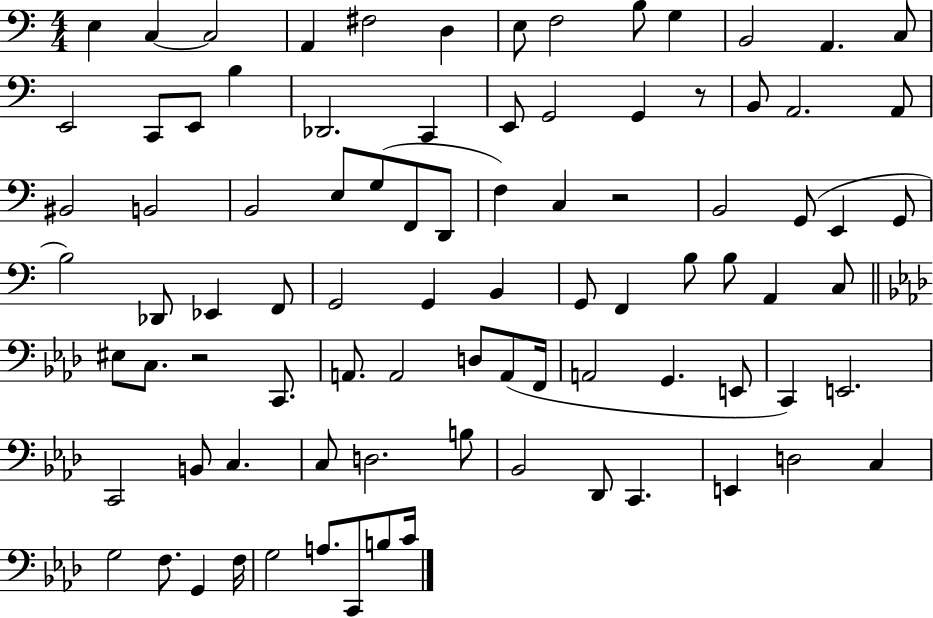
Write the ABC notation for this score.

X:1
T:
M:4/4
L:1/8
K:C clef=bass
E,2 C,2- C,4 | A,,2 ^F,4 D,2 | E, F,4 B, G,2 | B,,4 A,,3 C, |
E,,4 C,, E,, B,2 | _D,,6 C,,2 | E,, G,,4 G,,2 z | B,, A,,6 A,, |
^B,,4 =B,,4 | B,,4 E, (G, F,, D,, | F,2) C,2 z4 | B,,4 (G,, E,,2 G,, |
B,4) _D,, _E,,2 F,, | G,,4 G,,2 B,,2 | G,, F,,2 B, B, A,,2 C, ||
K:Ab clef=bass
^E, C,3/2 z4 C,,3/2 | =A,,3/2 =A,,4 =D, (=A,, F,,/2 | =A,,4 G,,3 =E,, | C,,2) =E,,6 |
C,,4 =B,, C,3 | C, =D,6 =B, | B,,4 D,, C,,3 | =E,,2 =D,4 C,2 |
G,4 F,3/2 G,,2 F,/2 | G,4 =A,3/2 C,, =B, C/2 |]